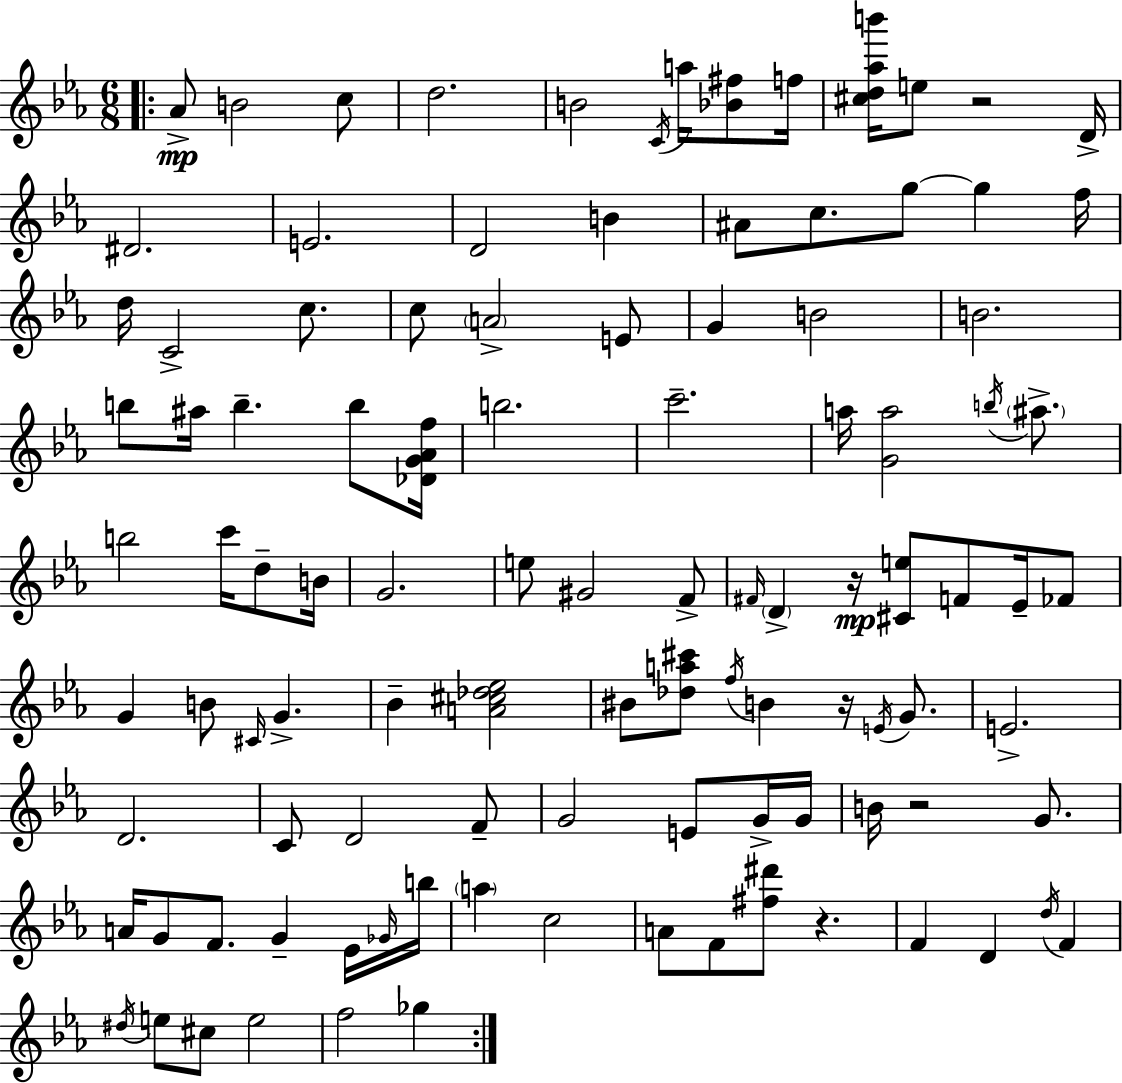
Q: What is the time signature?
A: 6/8